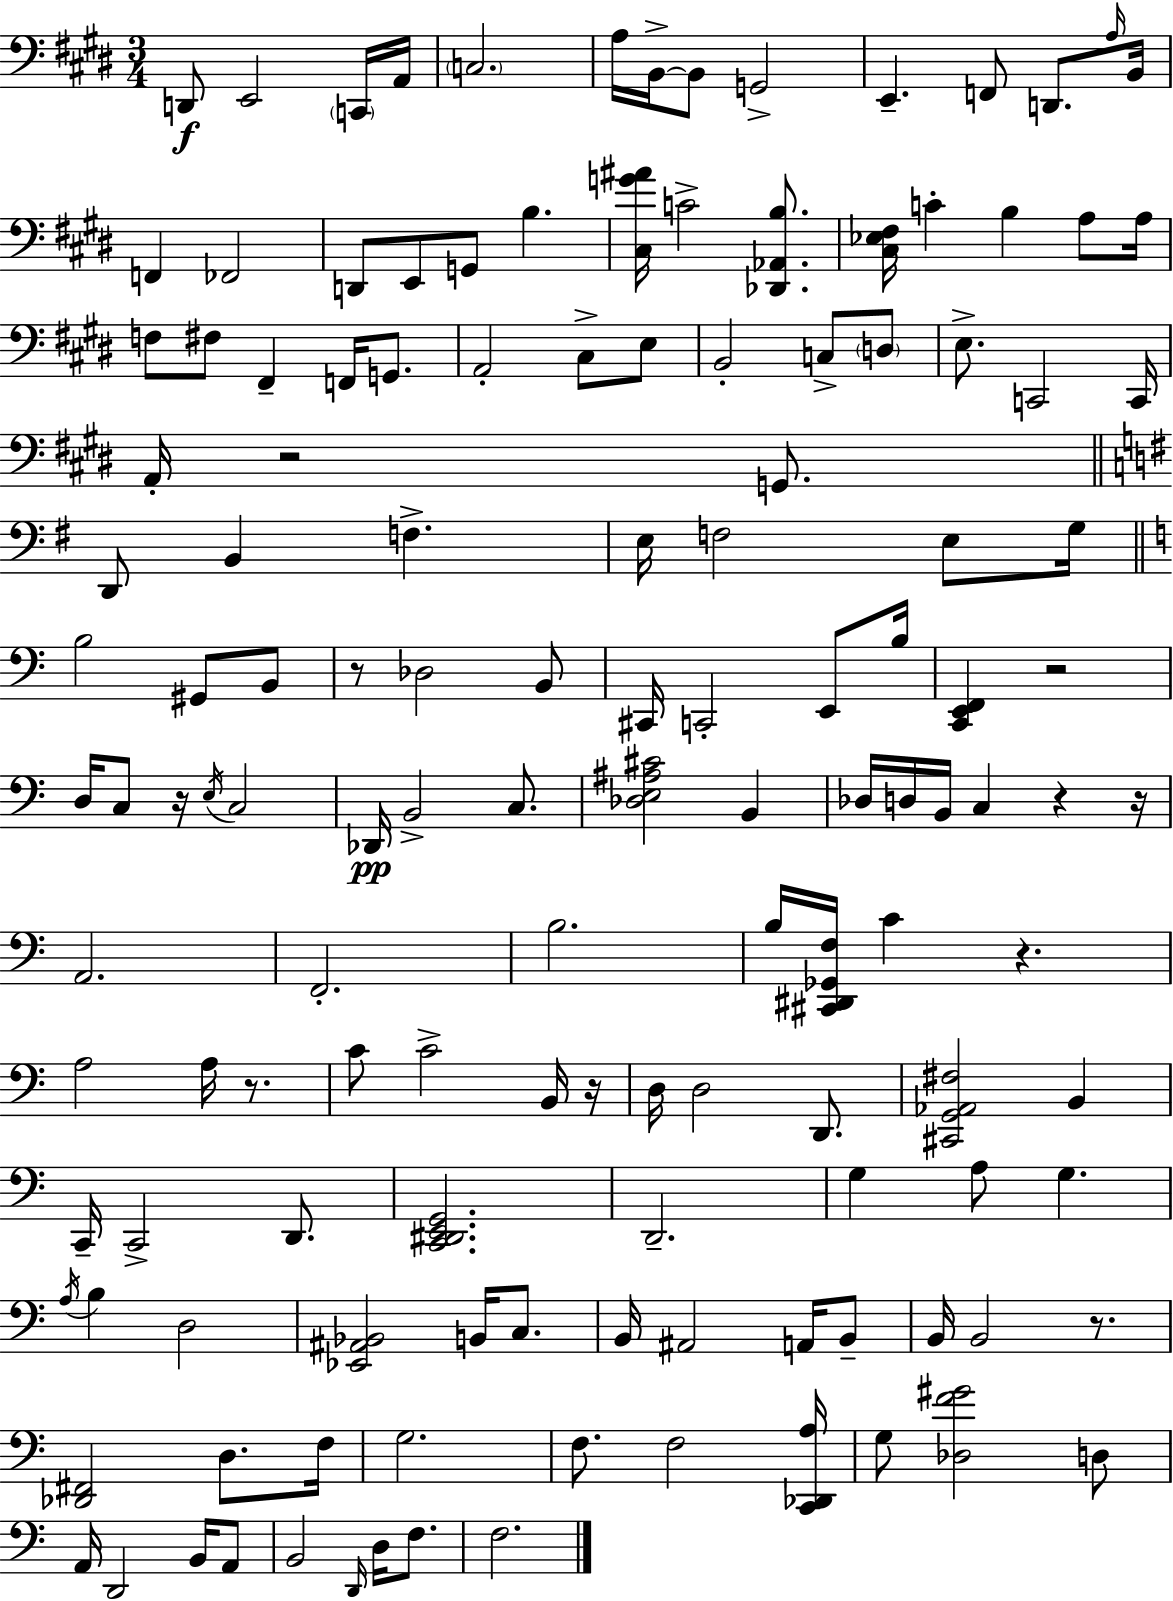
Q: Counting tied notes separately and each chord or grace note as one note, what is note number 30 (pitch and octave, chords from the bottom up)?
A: F#3